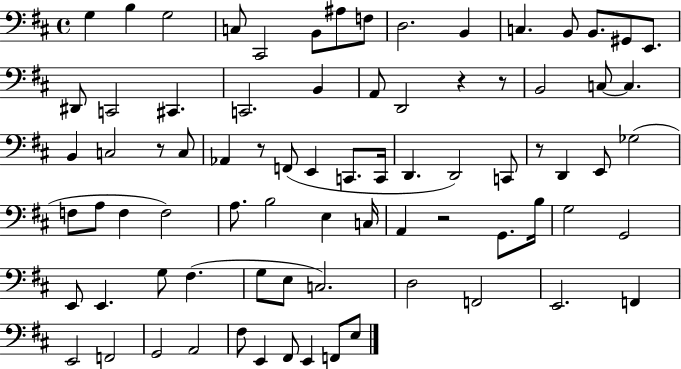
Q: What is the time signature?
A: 4/4